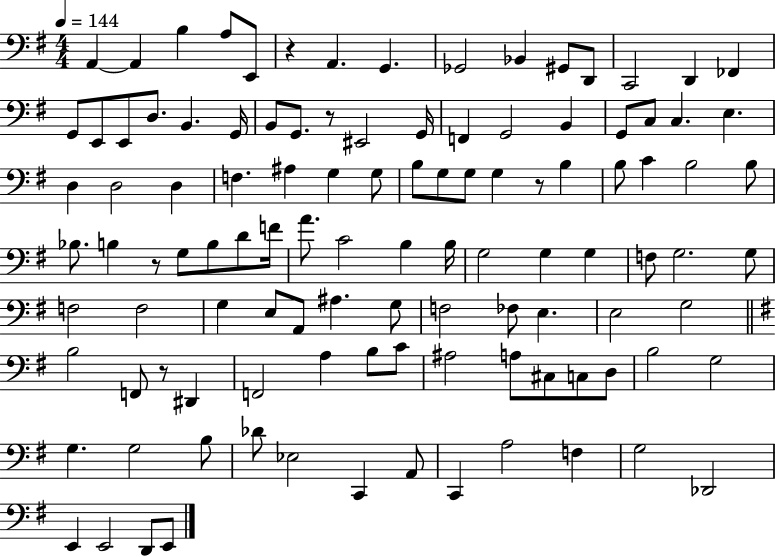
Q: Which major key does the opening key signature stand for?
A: G major